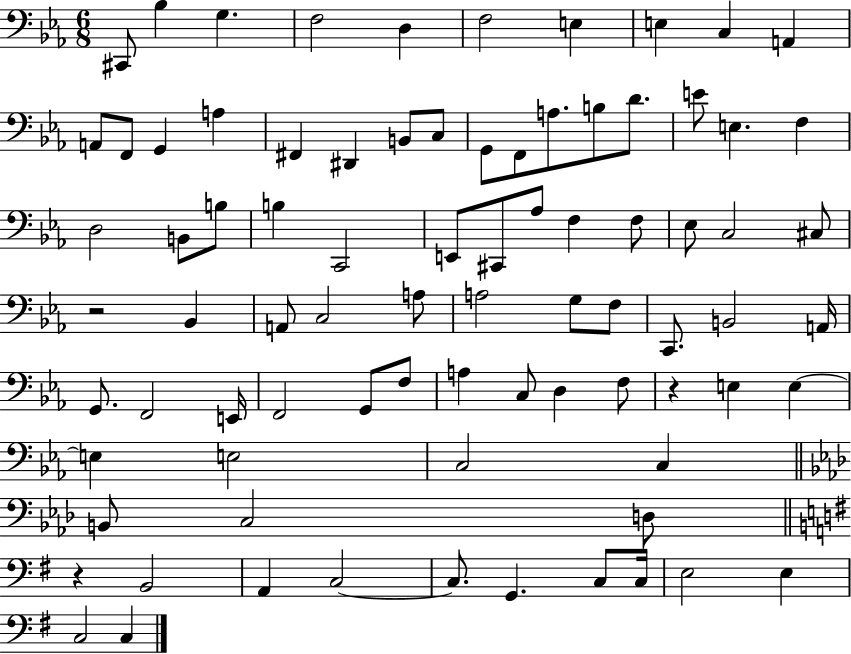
C#2/e Bb3/q G3/q. F3/h D3/q F3/h E3/q E3/q C3/q A2/q A2/e F2/e G2/q A3/q F#2/q D#2/q B2/e C3/e G2/e F2/e A3/e. B3/e D4/e. E4/e E3/q. F3/q D3/h B2/e B3/e B3/q C2/h E2/e C#2/e Ab3/e F3/q F3/e Eb3/e C3/h C#3/e R/h Bb2/q A2/e C3/h A3/e A3/h G3/e F3/e C2/e. B2/h A2/s G2/e. F2/h E2/s F2/h G2/e F3/e A3/q C3/e D3/q F3/e R/q E3/q E3/q E3/q E3/h C3/h C3/q B2/e C3/h D3/e R/q B2/h A2/q C3/h C3/e. G2/q. C3/e C3/s E3/h E3/q C3/h C3/q